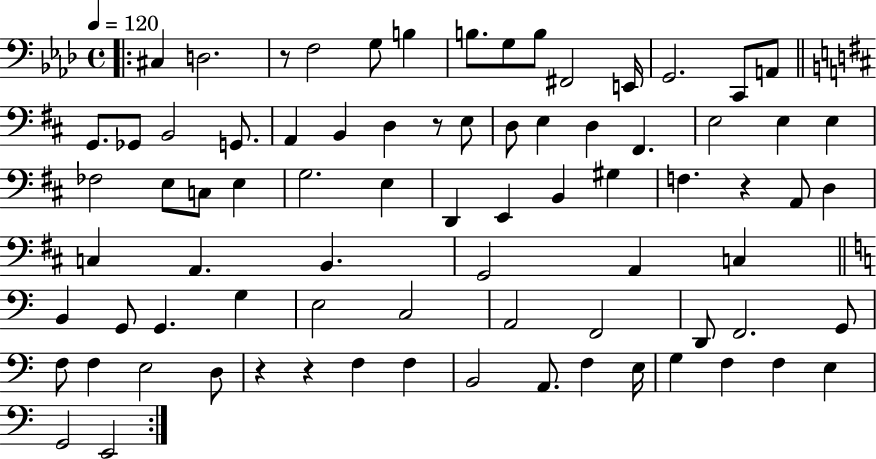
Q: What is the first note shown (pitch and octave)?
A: C#3